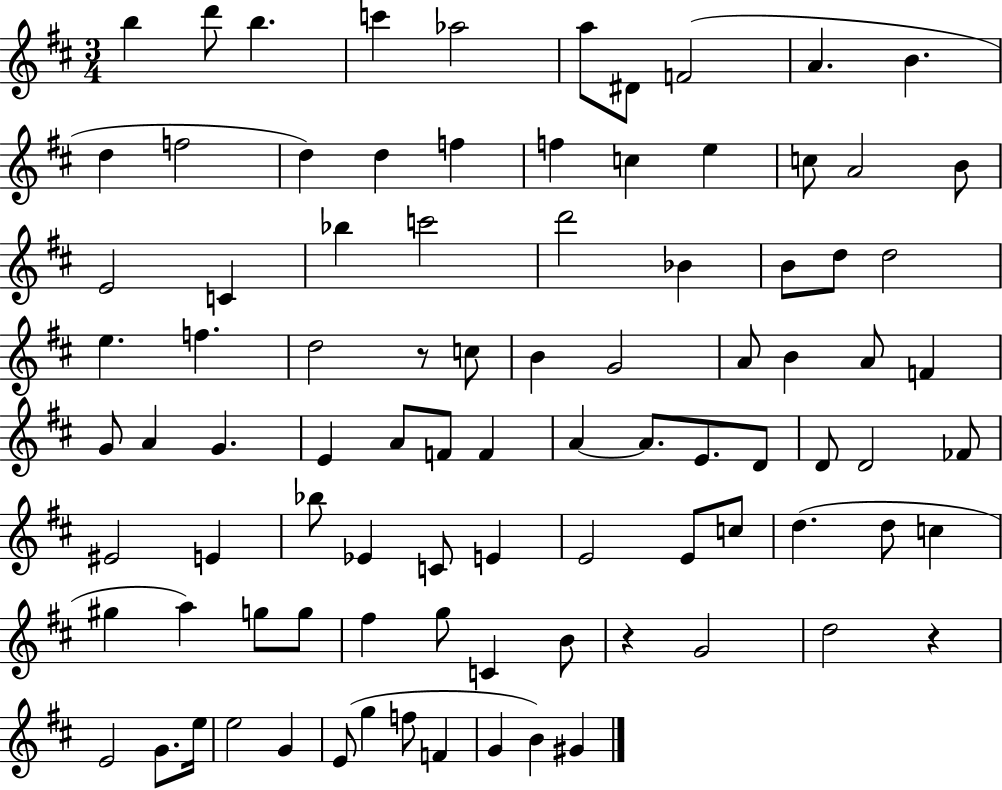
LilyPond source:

{
  \clef treble
  \numericTimeSignature
  \time 3/4
  \key d \major
  b''4 d'''8 b''4. | c'''4 aes''2 | a''8 dis'8 f'2( | a'4. b'4. | \break d''4 f''2 | d''4) d''4 f''4 | f''4 c''4 e''4 | c''8 a'2 b'8 | \break e'2 c'4 | bes''4 c'''2 | d'''2 bes'4 | b'8 d''8 d''2 | \break e''4. f''4. | d''2 r8 c''8 | b'4 g'2 | a'8 b'4 a'8 f'4 | \break g'8 a'4 g'4. | e'4 a'8 f'8 f'4 | a'4~ a'8. e'8. d'8 | d'8 d'2 fes'8 | \break eis'2 e'4 | bes''8 ees'4 c'8 e'4 | e'2 e'8 c''8 | d''4.( d''8 c''4 | \break gis''4 a''4) g''8 g''8 | fis''4 g''8 c'4 b'8 | r4 g'2 | d''2 r4 | \break e'2 g'8. e''16 | e''2 g'4 | e'8( g''4 f''8 f'4 | g'4 b'4) gis'4 | \break \bar "|."
}